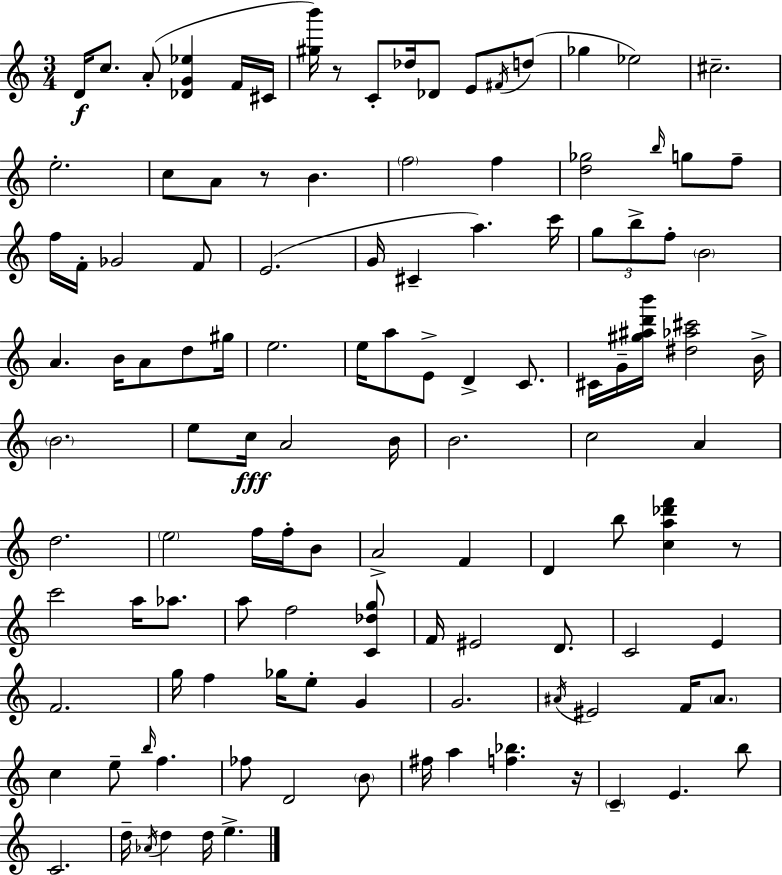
{
  \clef treble
  \numericTimeSignature
  \time 3/4
  \key a \minor
  d'16\f c''8. a'8-.( <des' g' ees''>4 f'16 cis'16 | <gis'' b'''>16) r8 c'8-. des''16 des'8 e'8 \acciaccatura { fis'16 }( d''8 | ges''4 ees''2) | cis''2.-- | \break e''2.-. | c''8 a'8 r8 b'4. | \parenthesize f''2 f''4 | <d'' ges''>2 \grace { b''16 } g''8 f''8-- | \break f''16 f'16-. ges'2 f'8 | e'2.( | g'16 cis'4-- a''4.) c'''16 | \tuplet 3/2 { g''8 b''8-> f''8-. } \parenthesize b'2 | \break a'4. b'16 a'8 d''8 gis''16 | e''2. | e''16 a''8 e'8-> d'4-> c'8. | cis'16 g'16-- <gis'' ais'' d''' b'''>16 <dis'' aes'' cis'''>2 b'16-> | \break \parenthesize b'2. | e''8 c''16\fff a'2 b'16 | b'2. | c''2 a'4 | \break d''2. | \parenthesize e''2 f''16 f''16-. b'8 | a'2-> f'4 | d'4 b''8 <c'' a'' des''' f'''>4 r8 | \break c'''2 a''16 aes''8. | a''8 f''2 <c' des'' g''>8 | f'16 eis'2 d'8. | c'2 e'4 | \break f'2. | g''16 f''4 ges''16 e''8-. g'4 | g'2. | \acciaccatura { ais'16 } eis'2 f'16 \parenthesize ais'8. | \break c''4 e''8-- \grace { b''16 } f''4. | fes''8 d'2 \parenthesize b'8 | fis''16 a''4 <f'' bes''>4. r16 | \parenthesize c'4-- e'4. b''8 | \break c'2. | d''16-- \acciaccatura { aes'16 } d''4 d''16 e''4.-> | \bar "|."
}